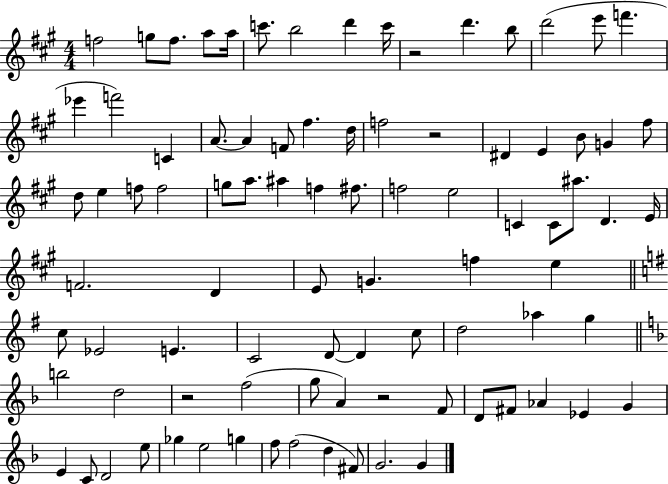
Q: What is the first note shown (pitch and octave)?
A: F5